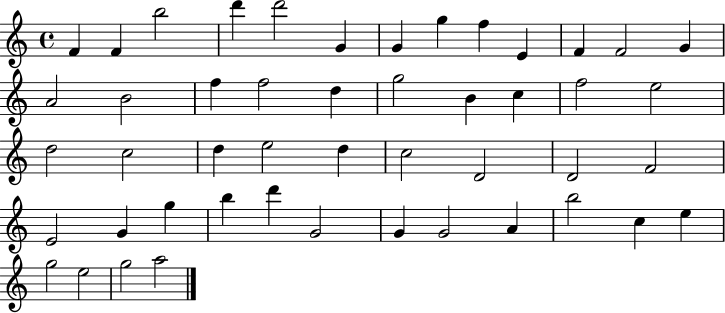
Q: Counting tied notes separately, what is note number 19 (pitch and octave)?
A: G5